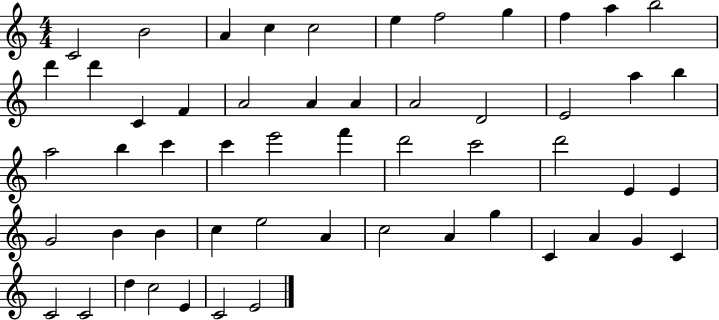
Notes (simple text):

C4/h B4/h A4/q C5/q C5/h E5/q F5/h G5/q F5/q A5/q B5/h D6/q D6/q C4/q F4/q A4/h A4/q A4/q A4/h D4/h E4/h A5/q B5/q A5/h B5/q C6/q C6/q E6/h F6/q D6/h C6/h D6/h E4/q E4/q G4/h B4/q B4/q C5/q E5/h A4/q C5/h A4/q G5/q C4/q A4/q G4/q C4/q C4/h C4/h D5/q C5/h E4/q C4/h E4/h